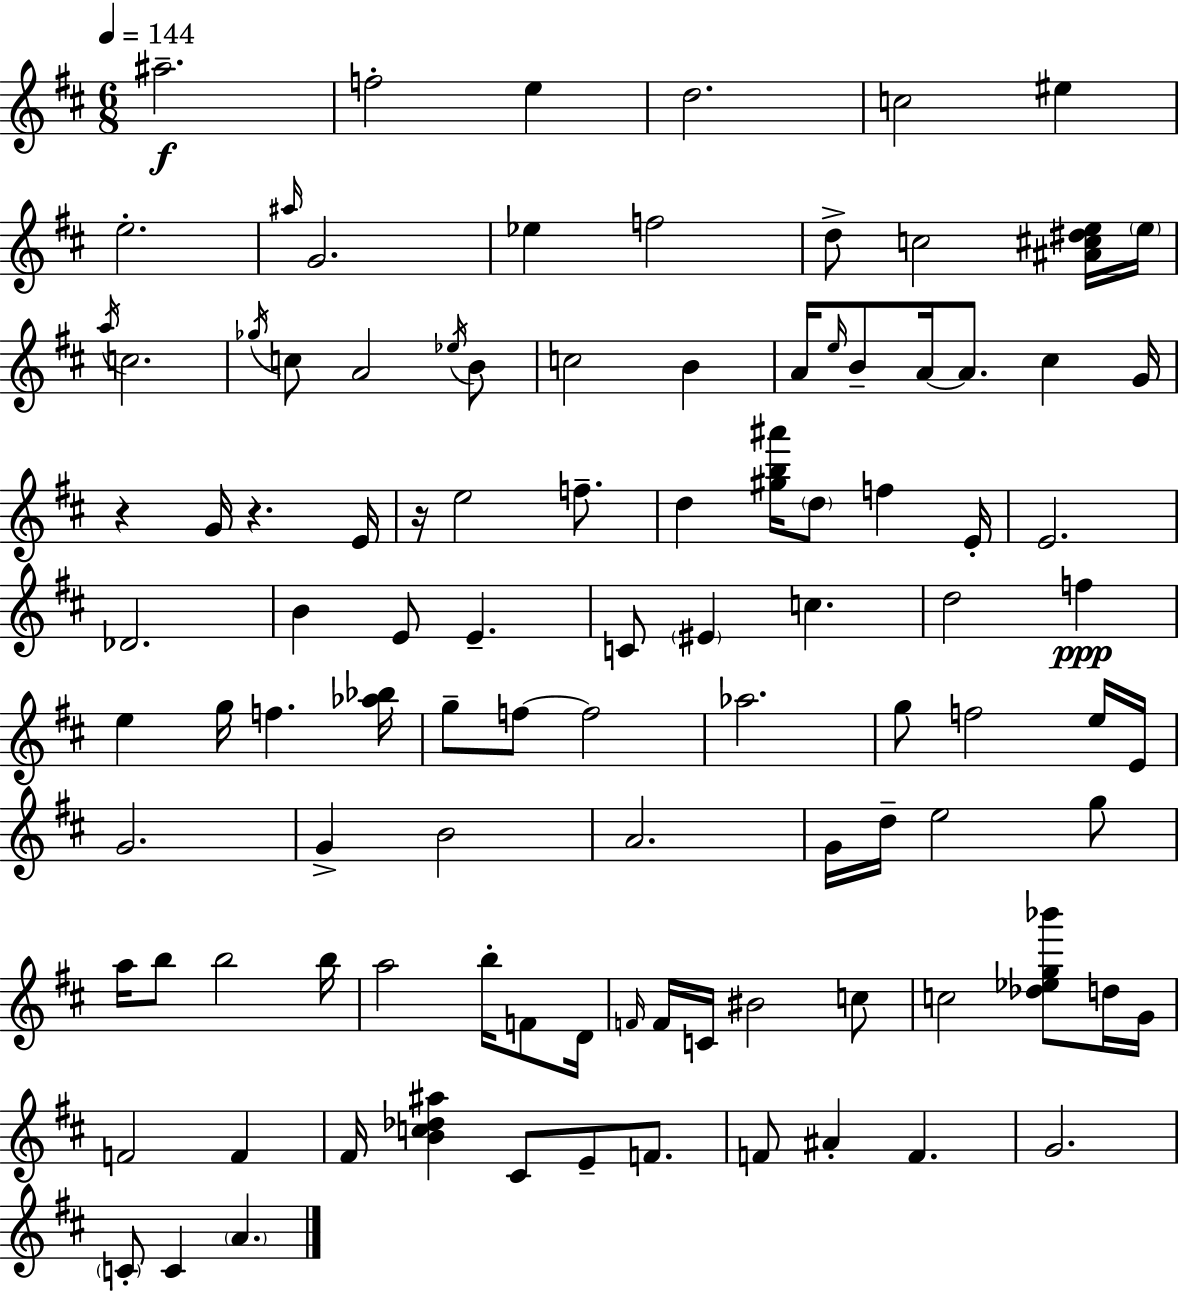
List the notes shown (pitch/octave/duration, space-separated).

A#5/h. F5/h E5/q D5/h. C5/h E#5/q E5/h. {A#5/s} G4/h. Eb5/q F5/h D5/e C5/h [A#4,C#5,D#5,E5]/s E5/s {A5/s} C5/h. {Gb5/s} C5/e A4/h {Eb5/s} B4/e C5/h B4/q A4/s {E5/s} B4/e A4/s A4/e. C#5/q G4/s R/q G4/s R/q. E4/s R/s E5/h F5/e. D5/q [G#5,B5,A#6]/s D5/e F5/q E4/s E4/h. Db4/h. B4/q E4/e E4/q. C4/e E#4/q C5/q. D5/h F5/q E5/q G5/s F5/q. [Ab5,Bb5]/s G5/e F5/e F5/h Ab5/h. G5/e F5/h E5/s E4/s G4/h. G4/q B4/h A4/h. G4/s D5/s E5/h G5/e A5/s B5/e B5/h B5/s A5/h B5/s F4/e D4/s {F4/s} F4/s C4/s B#4/h C5/e C5/h [Db5,Eb5,G5,Bb6]/e D5/s G4/s F4/h F4/q F#4/s [B4,C5,Db5,A#5]/q C#4/e E4/e F4/e. F4/e A#4/q F4/q. G4/h. C4/e C4/q A4/q.